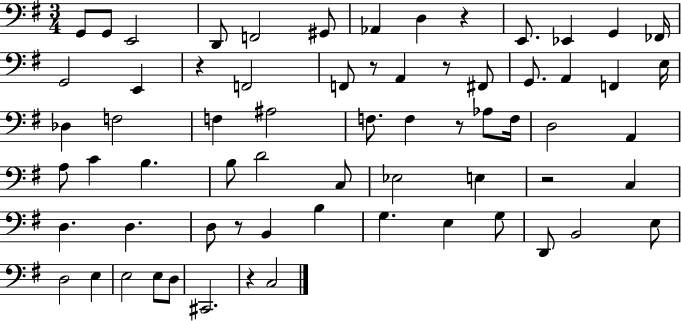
{
  \clef bass
  \numericTimeSignature
  \time 3/4
  \key g \major
  g,8 g,8 e,2 | d,8 f,2 gis,8 | aes,4 d4 r4 | e,8. ees,4 g,4 fes,16 | \break g,2 e,4 | r4 f,2 | f,8 r8 a,4 r8 fis,8 | g,8. a,4 f,4 e16 | \break des4 f2 | f4 ais2 | f8. f4 r8 aes8 f16 | d2 a,4 | \break a8 c'4 b4. | b8 d'2 c8 | ees2 e4 | r2 c4 | \break d4. d4. | d8 r8 b,4 b4 | g4. e4 g8 | d,8 b,2 e8 | \break d2 e4 | e2 e8 d8 | cis,2. | r4 c2 | \break \bar "|."
}